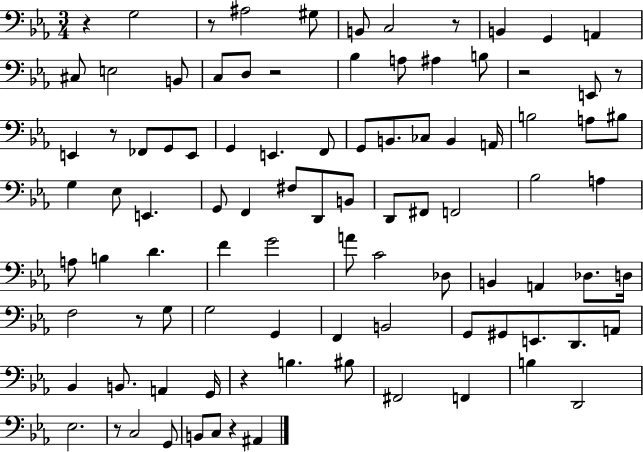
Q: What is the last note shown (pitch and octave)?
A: A#2